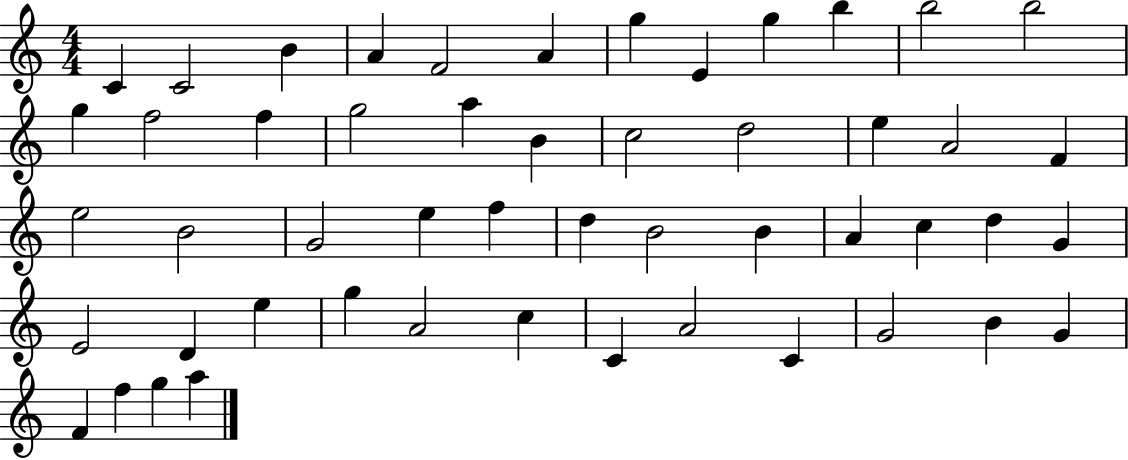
{
  \clef treble
  \numericTimeSignature
  \time 4/4
  \key c \major
  c'4 c'2 b'4 | a'4 f'2 a'4 | g''4 e'4 g''4 b''4 | b''2 b''2 | \break g''4 f''2 f''4 | g''2 a''4 b'4 | c''2 d''2 | e''4 a'2 f'4 | \break e''2 b'2 | g'2 e''4 f''4 | d''4 b'2 b'4 | a'4 c''4 d''4 g'4 | \break e'2 d'4 e''4 | g''4 a'2 c''4 | c'4 a'2 c'4 | g'2 b'4 g'4 | \break f'4 f''4 g''4 a''4 | \bar "|."
}